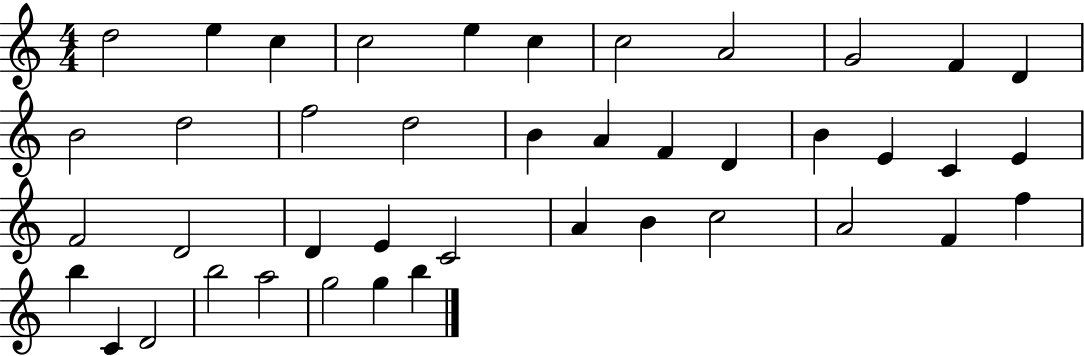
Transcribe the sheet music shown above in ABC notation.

X:1
T:
M:4/4
L:1/8
K:C
d4 e2 c2 | c4 e2 c2 | c4 A4 | G4 F2 D2 |
B4 d4 | f4 d4 | B2 A2 F2 D2 | B2 E2 C2 E2 |
F4 D4 | D2 E2 C4 | A2 B2 c4 | A4 F2 f2 |
b2 C2 D4 | b4 a4 | g4 g2 b2 |]